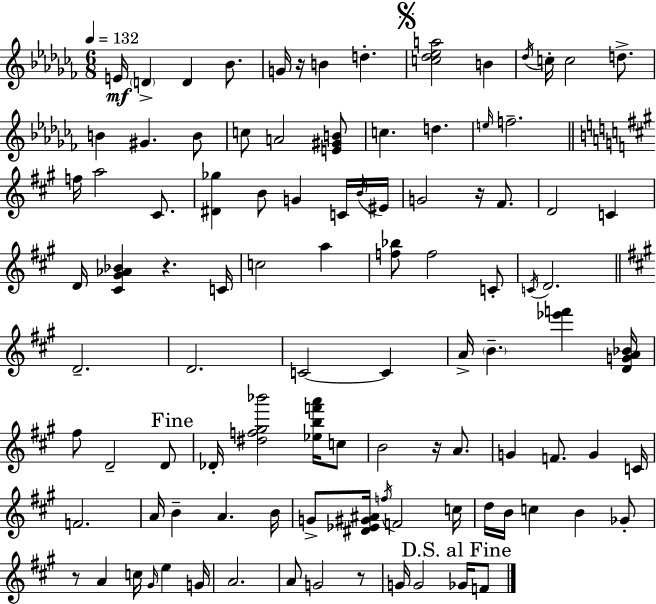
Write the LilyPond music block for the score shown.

{
  \clef treble
  \numericTimeSignature
  \time 6/8
  \key aes \minor
  \tempo 4 = 132
  e'16\mf \parenthesize d'4-> d'4 bes'8. | g'16 r16 b'4 d''4.-. | \mark \markup { \musicglyph "scripts.segno" } <c'' des'' ees'' a''>2 b'4 | \acciaccatura { des''16 } c''16-. c''2 d''8.-> | \break b'4 gis'4. b'8 | c''8 a'2 <e' gis' b'>8 | c''4. d''4. | \grace { e''16 } f''2.-- | \break \bar "||" \break \key a \major f''16 a''2 cis'8. | <dis' ges''>4 b'8 g'4 c'16 \acciaccatura { b'16 } eis'16 | g'2 r16 fis'8. | d'2 c'4 | \break d'16 <cis' gis' aes' bes'>4 r4. c'16 | c''2 a''4 | <f'' bes''>8 f''2 c'8-. | \acciaccatura { c'16 } d'2. | \break \bar "||" \break \key a \major d'2.-- | d'2. | c'2~ c'4 | a'16-> \parenthesize b'4.-- <ees''' f'''>4 <d' g' a' bes'>16 | \break fis''8 d'2-- d'8 | \once \override Score.RehearsalMark.break-visibility = #begin-of-line-invisible \once \override Score.RehearsalMark.self-alignment-X = #RIGHT \mark "Fine" des'16-. <dis'' f'' gis'' bes'''>2 <ees'' b'' f''' a'''>16 c''8 | b'2 r16 a'8. | g'4 f'8. g'4 c'16 | \break f'2. | a'16 b'4-- a'4. b'16 | g'8-> <dis' ees' gis' ais'>16 \acciaccatura { f''16 } f'2 c''16 | d''16 b'16 c''4 b'4 ges'8-. | \break r8 a'4 c''16 \grace { gis'16 } e''4 g'16 | a'2. | a'8 g'2 r8 | g'16 g'2 ges'16 f'8 | \break \once \override Score.RehearsalMark.break-visibility = #begin-of-line-invisible \once \override Score.RehearsalMark.self-alignment-X = #RIGHT \mark "D.S. al Fine" \bar "|."
}